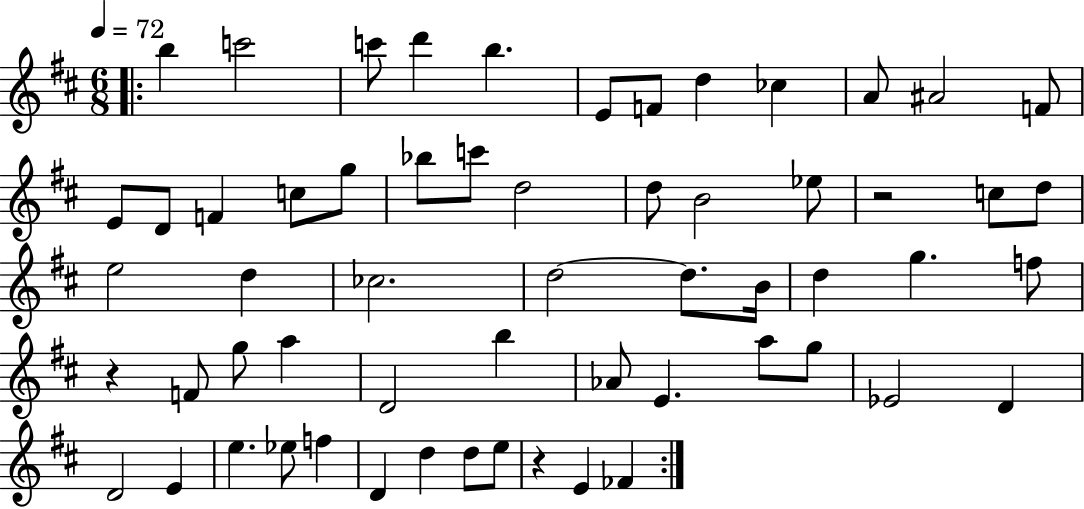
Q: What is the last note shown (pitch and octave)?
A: Fb4